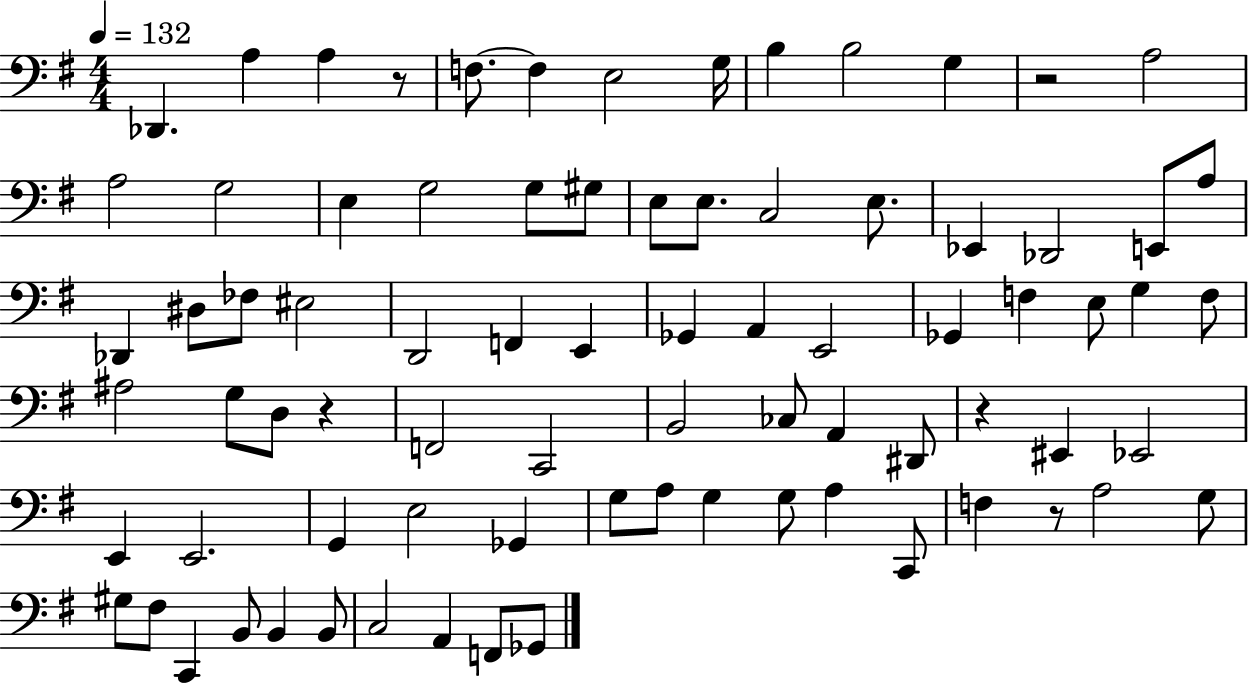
X:1
T:
M:4/4
L:1/8
Q:1/4=132
K:G clef=bass
_D,,3 A,2 A,2 z | =F,3/2- =F,2 E,4 G,/2 | B,2 B,4 G,2 | z4 A,4 |
A,4 G,4 | E,2 G,4 G, ^G, | E, E,3/2 C,4 E,3/2 | _E,,2 _D,,4 =E,, A, |
_D,,2 ^D, _F, ^E,4 | D,,4 =F,,2 E,,2 | _G,,2 A,,2 E,,4 | _G,,2 =F,2 E, =G,2 =F, |
^A,4 G, D, z2 | =F,,4 C,,4 | B,,4 _C, A,,2 ^D,, | z2 ^E,,2 _E,,4 |
E,,2 E,,6 | G,,2 E,4 _G,,2 | G, A, G,2 G, A,2 C,, | =F,2 z A,4 G, |
^G, F, C,,2 B,, B,,2 B,, | C,4 A,,2 =F,, _G,, |]